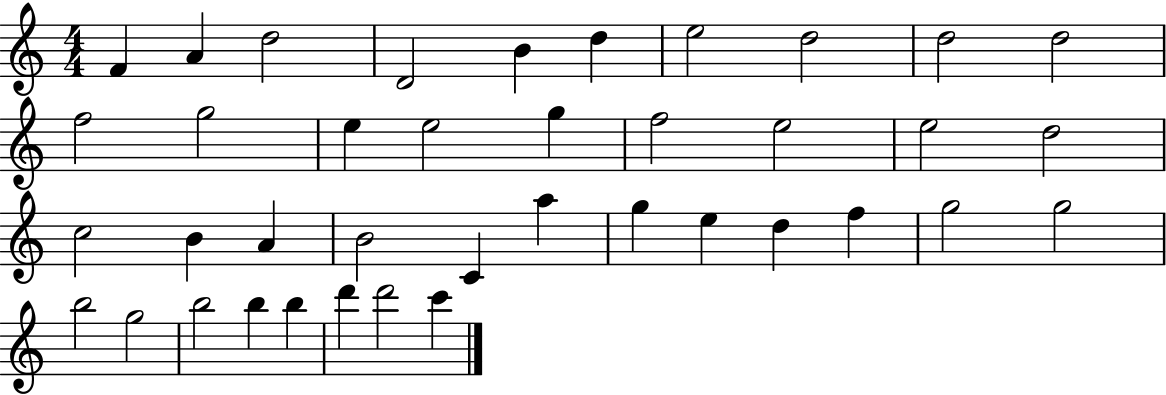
F4/q A4/q D5/h D4/h B4/q D5/q E5/h D5/h D5/h D5/h F5/h G5/h E5/q E5/h G5/q F5/h E5/h E5/h D5/h C5/h B4/q A4/q B4/h C4/q A5/q G5/q E5/q D5/q F5/q G5/h G5/h B5/h G5/h B5/h B5/q B5/q D6/q D6/h C6/q